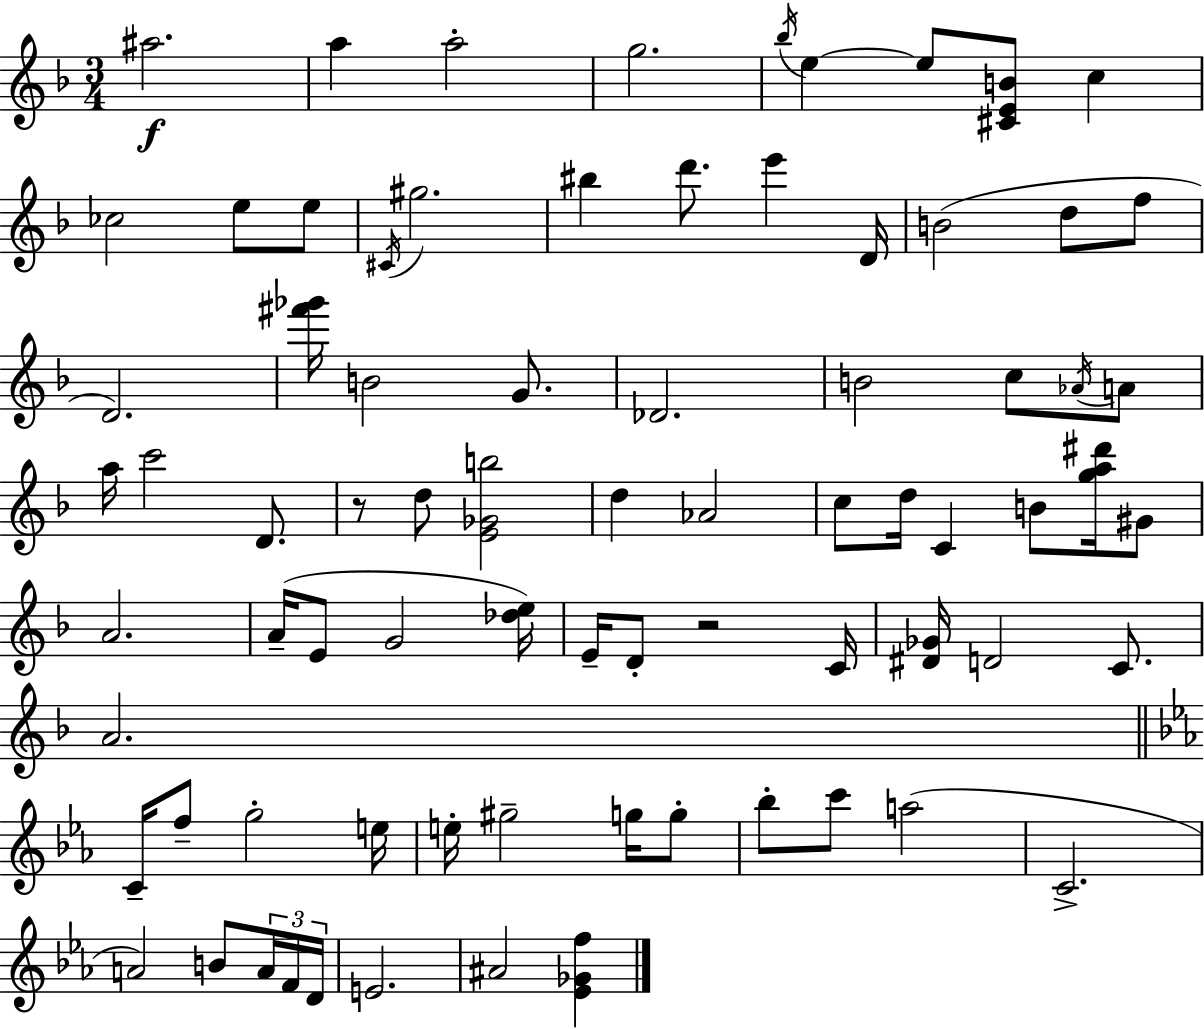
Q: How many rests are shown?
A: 2